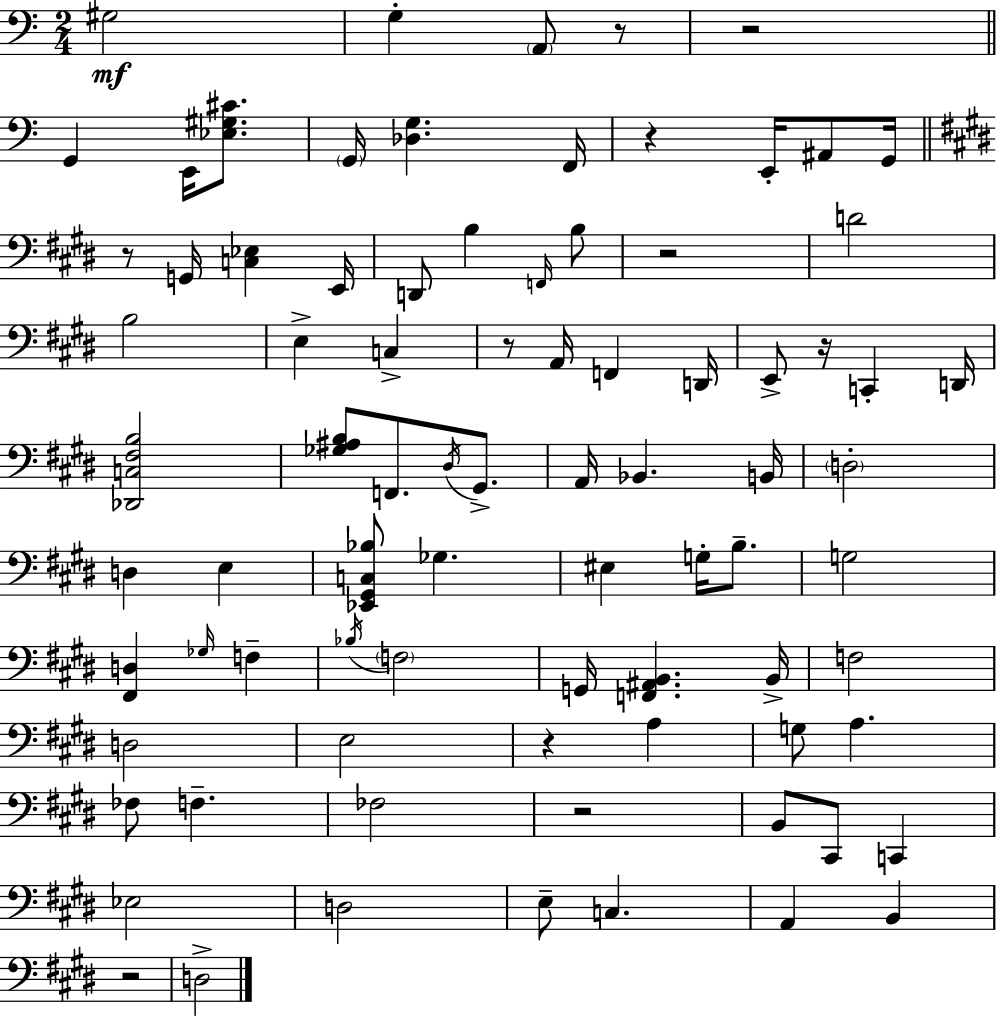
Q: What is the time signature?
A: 2/4